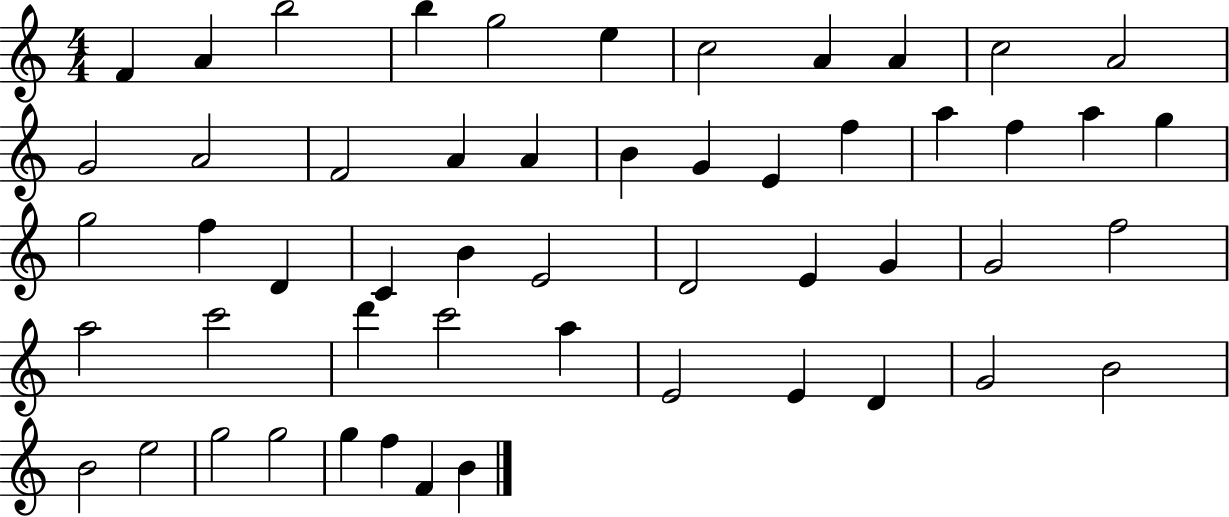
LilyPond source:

{
  \clef treble
  \numericTimeSignature
  \time 4/4
  \key c \major
  f'4 a'4 b''2 | b''4 g''2 e''4 | c''2 a'4 a'4 | c''2 a'2 | \break g'2 a'2 | f'2 a'4 a'4 | b'4 g'4 e'4 f''4 | a''4 f''4 a''4 g''4 | \break g''2 f''4 d'4 | c'4 b'4 e'2 | d'2 e'4 g'4 | g'2 f''2 | \break a''2 c'''2 | d'''4 c'''2 a''4 | e'2 e'4 d'4 | g'2 b'2 | \break b'2 e''2 | g''2 g''2 | g''4 f''4 f'4 b'4 | \bar "|."
}